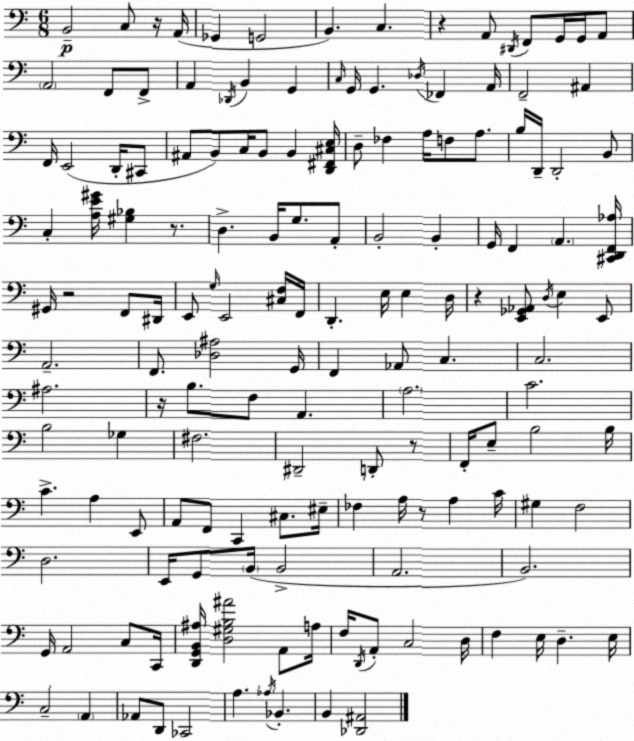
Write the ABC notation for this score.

X:1
T:
M:6/8
L:1/8
K:C clef=bass
!p!!tenuto!B,,4 C, z/2 (A,,/2 | _G,,2 =G,,4 | B,,3) C,3 | z2 A,, {/^D,,/2} F,, G,,/2 G,,/2 A,, |
A,,4 F,, !accent!F,, | A,,2 {/_D,,/2} B,,2 G,,2 | {C,/2} G,,/2 G,,3 {/_D,/2} _F,,2 A,,/2 | !tenuto!F,,4 ^A,,2 |
F,,/2 (E,,4 .D,,/2 ^C,, | ^A,, B,,) C,/2 B,, B,,2 [D,,^F,,^C,E,]/2 | !tenuto!D, _F,2 A,/2 =F, A,3/2 | B,/2 !tenuto!D,,/2 .D,,4 B,, |
.C,2 [A,E^G]/2 [^G,_B,]2 z3/2 | !accent!D,3 B,,/2 G,3/2 .A,, | .B,,4 .B,,2 | G,,/2 F,,2 A,,3 [^C,,D,,F,,_A,]/2 |
^G,,/2 z4 F,, ^D,,/2 | E,, {G,/2} E,,4 [^C,F,]/2 F,,/2 | .D,,3 E,/2 E,2 D,/2 | z2 [E,,_G,,_A,,] {/D,/2} E,2 E,, |
!tenuto!A,,6 | F,,3/2 [_D,^A,]4 G,,/2 | F,,2 _A,, C,3 | C,6 |
^A,6 | z/2 B,3/2 F, A,,3 | A,6 | C6 |
B,4 _G,2 | ^F,6 | !tenuto!^D,,4 .=D,, z | .F,,/2 !tenuto!E, B,4 B,/2 |
!accent!C3 A,2 E,, | A,, F,, C,,2 ^C,3/2 !tenuto!^E,/2 | _F,2 A,/2 z A,2 C/2 | ^G,2 F,4 |
D,6 | E,,/2 G,, (B,,/2 !accent!B,,4 | A,,6 | B,,6) |
G,,/2 A,,4 C, C,,/2 | [D,,G,,B,,^A,]/2 [D,^G,B,^A]4 =A,, =A,/2 | F,/2 {/D,,/2} .A,, C,4 D,/2 | F,2 E,/2 !tenuto!D,3 E,/2 |
!tenuto!C,4 A,,2 | _A,, D,, _C,,4 | A,3 {/_A,/2} ._B,,3 | B,,2 [_D,,^A,,]4 |]